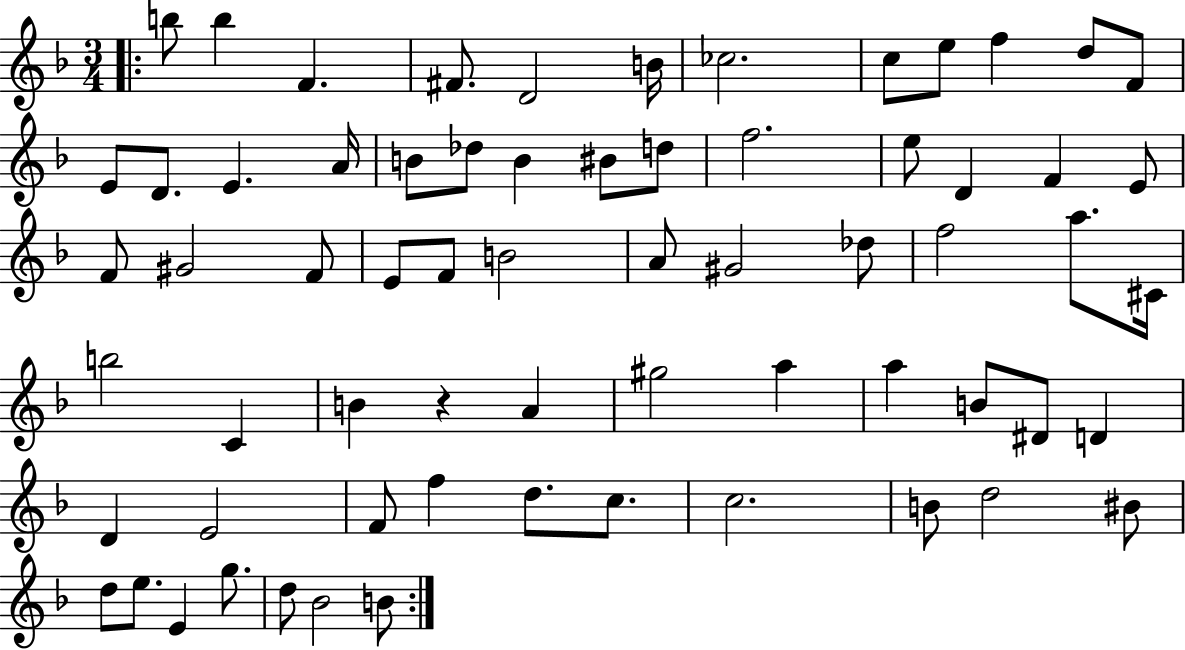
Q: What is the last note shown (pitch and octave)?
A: B4